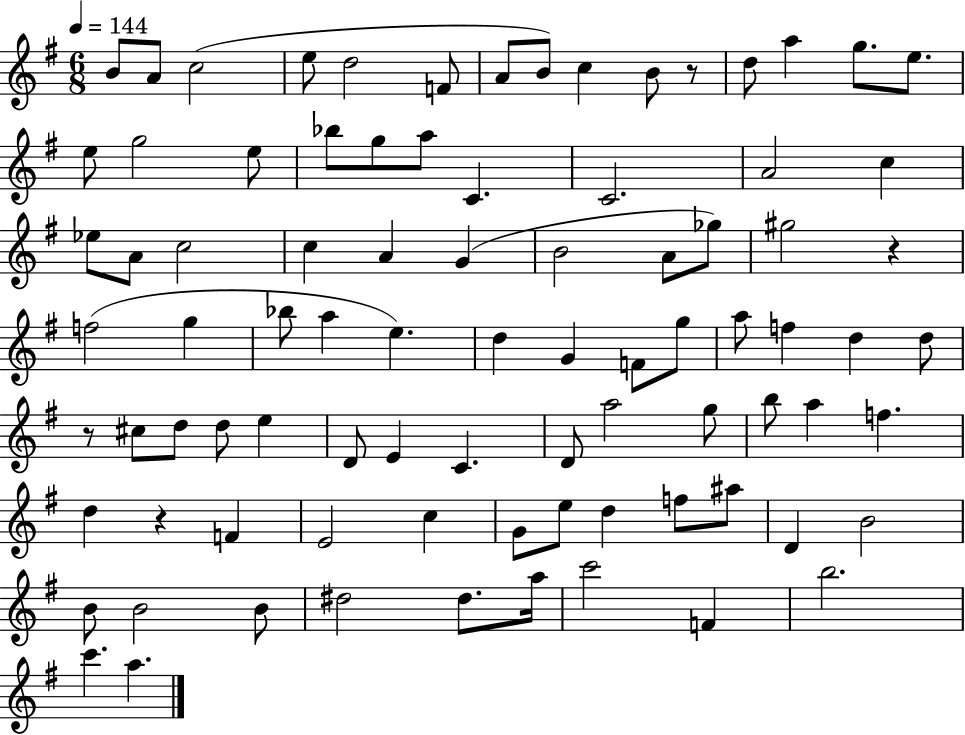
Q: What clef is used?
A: treble